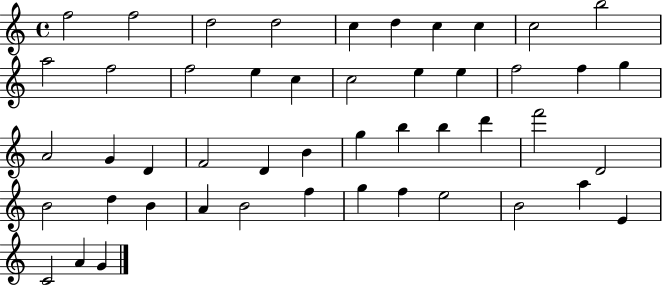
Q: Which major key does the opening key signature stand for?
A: C major